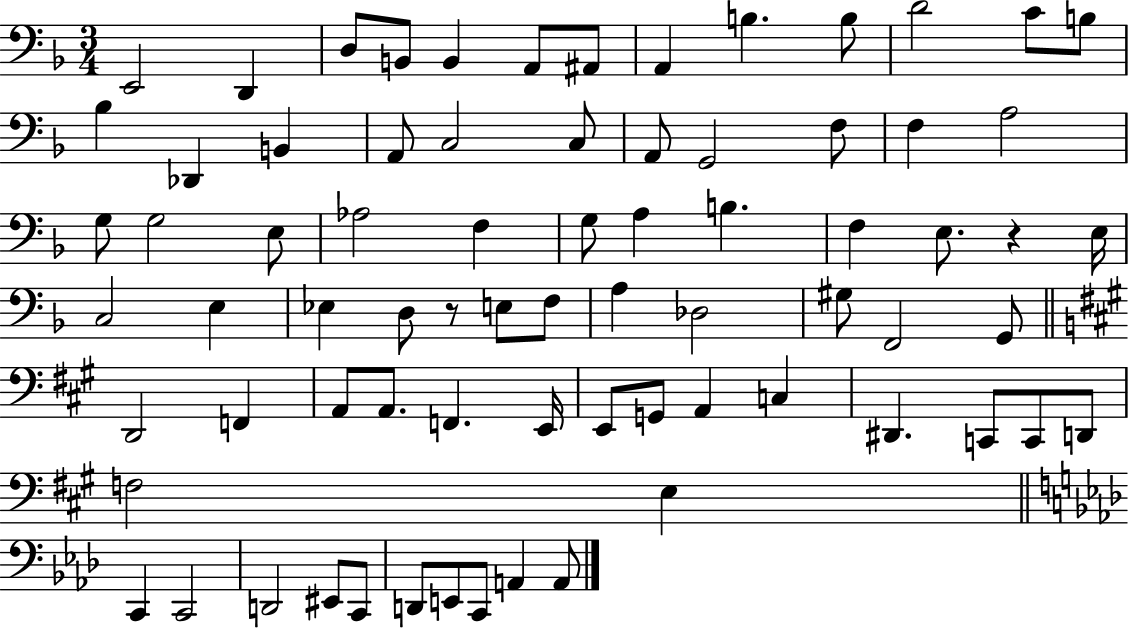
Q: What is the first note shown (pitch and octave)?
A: E2